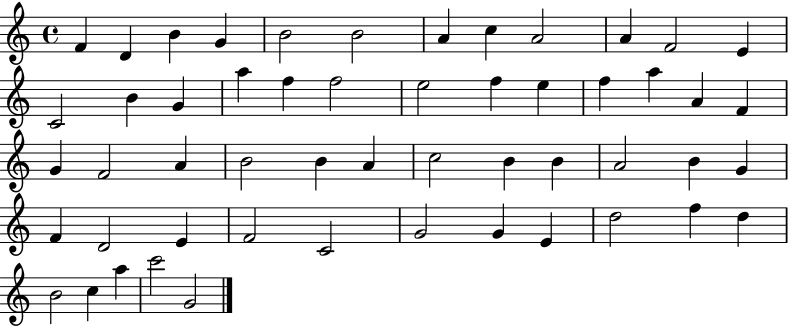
F4/q D4/q B4/q G4/q B4/h B4/h A4/q C5/q A4/h A4/q F4/h E4/q C4/h B4/q G4/q A5/q F5/q F5/h E5/h F5/q E5/q F5/q A5/q A4/q F4/q G4/q F4/h A4/q B4/h B4/q A4/q C5/h B4/q B4/q A4/h B4/q G4/q F4/q D4/h E4/q F4/h C4/h G4/h G4/q E4/q D5/h F5/q D5/q B4/h C5/q A5/q C6/h G4/h